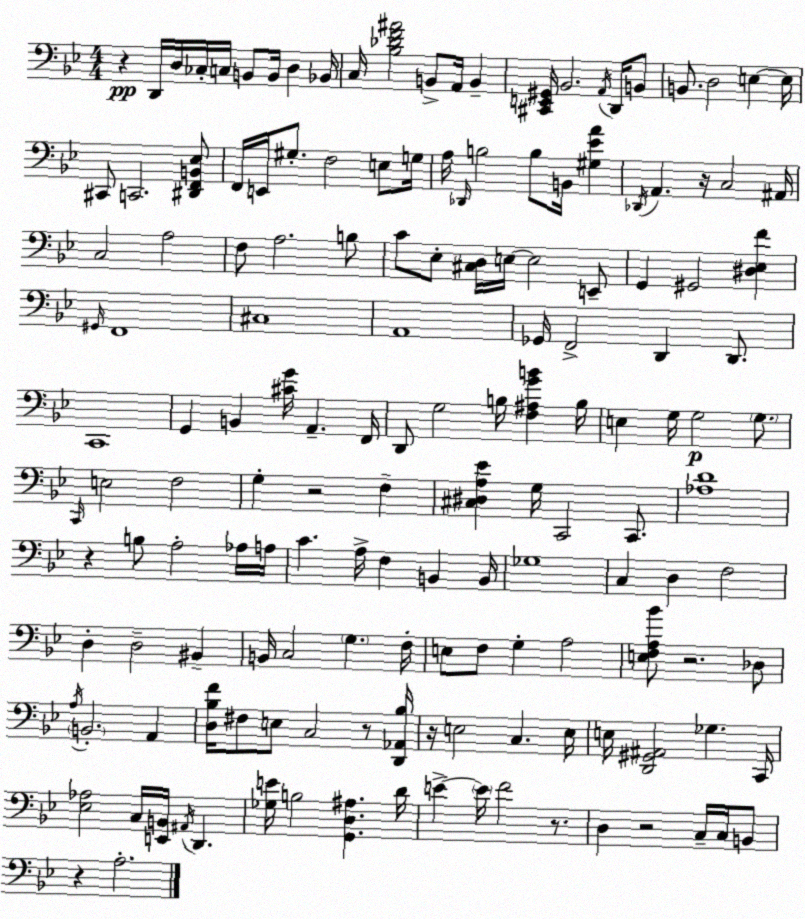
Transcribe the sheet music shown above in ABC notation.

X:1
T:
M:4/4
L:1/8
K:Gm clef=bass
!pp!z2 D,,/2 D,/2 ._C,/2 =C,/2 =B,, =B,,/2 D,2 _B,,/2 | C,/2 [B,_DF^A]4 !accent!=B,, =A,,/2 !tenuto!=B,,2 | [^C,,=E,,^G,,]/2 B,,6 {/A,,/2} D,,/2 =B,, | =B,,3/2 D,4 =E,2- =E,/2 |
^C,, =C,,6 [^D,,F,,=B,,E,] | F,,/2 =E,,/2 .^G,3/2 F,4 =E, =G,/2 | A,/2 {_D,,/2} =B,4 =B, =B,,/2 [^G,EA]2 | {/_D,,/2} A,,3 z/2 C,4 ^A,,/2 |
C,4 A,4 | F, A,6 =B, | C .E, [^C,D,]/2 =E,/2- =E,4 !tenuto!=E,, | G,,2 ^G,,4 [^D,E,F]2 |
{^G,,/2} F,,8 | ^C,8 | A,,8 | _G,,/2 !accent!F,,4 D,,2 D,,3/2 |
C,,8 | G,,2 =B,,2 [^CG]/2 !tenuto!A,,3 F,,/2 | D,, G,4 =B,/2 [F,^A,G=B]2 =B,/2 | =E,2 G,/2 !p!G,4 G,3/2 |
{C,,/2} =E,4 F,4 | .G,2 z4 !tenuto!F,2 | [^C,^D,A,E]2 G,/2 =C,,4 =C,,3/2 | [_A,D]8 |
z2 =B, .A,4 _A,/2 =A,/2 | C3 !accent!A,/2 F,2 =B,,2 =B,,/2 | _G,8 | C,2 D,2 F,4 |
.D,2 !tenuto!D,4 !tenuto!^B,,2 | =B,,/2 C,4 G,3 .F,/2 | =E, F, .G,2 A,4 | [=E,F,A,B] z6 _D, |
{/A,/2} .=B,,6 A,,2 | [D,B,F]/2 ^F, =E, C,4 z [D,,_A,,B,]/2 | z/2 =E,4 C,3 =E,/2 | =E,/2 [D,,^G,,^A,,]4 _G,3 C,,/2 |
[E,_A,]4 C,/2 [=E,,=B,,]/2 {/^A,,/2} D,,3 | [_G,=E]/2 =B,4 [=G,,D,^A,]3 D/2 | !accent!=E2- =E/2 F4 z3/2 | D,2 z4 !tenuto!C,/2 C,/2 =B,, |
z2 .A,6 |]